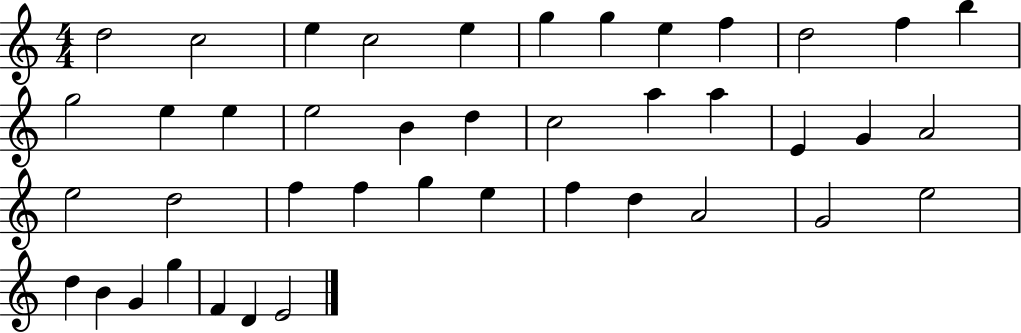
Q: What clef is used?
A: treble